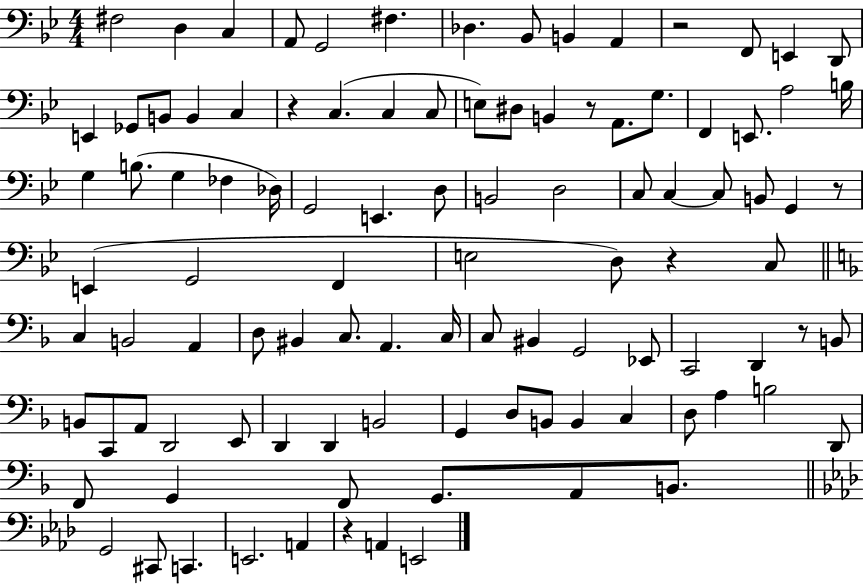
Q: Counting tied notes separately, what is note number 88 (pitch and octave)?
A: A2